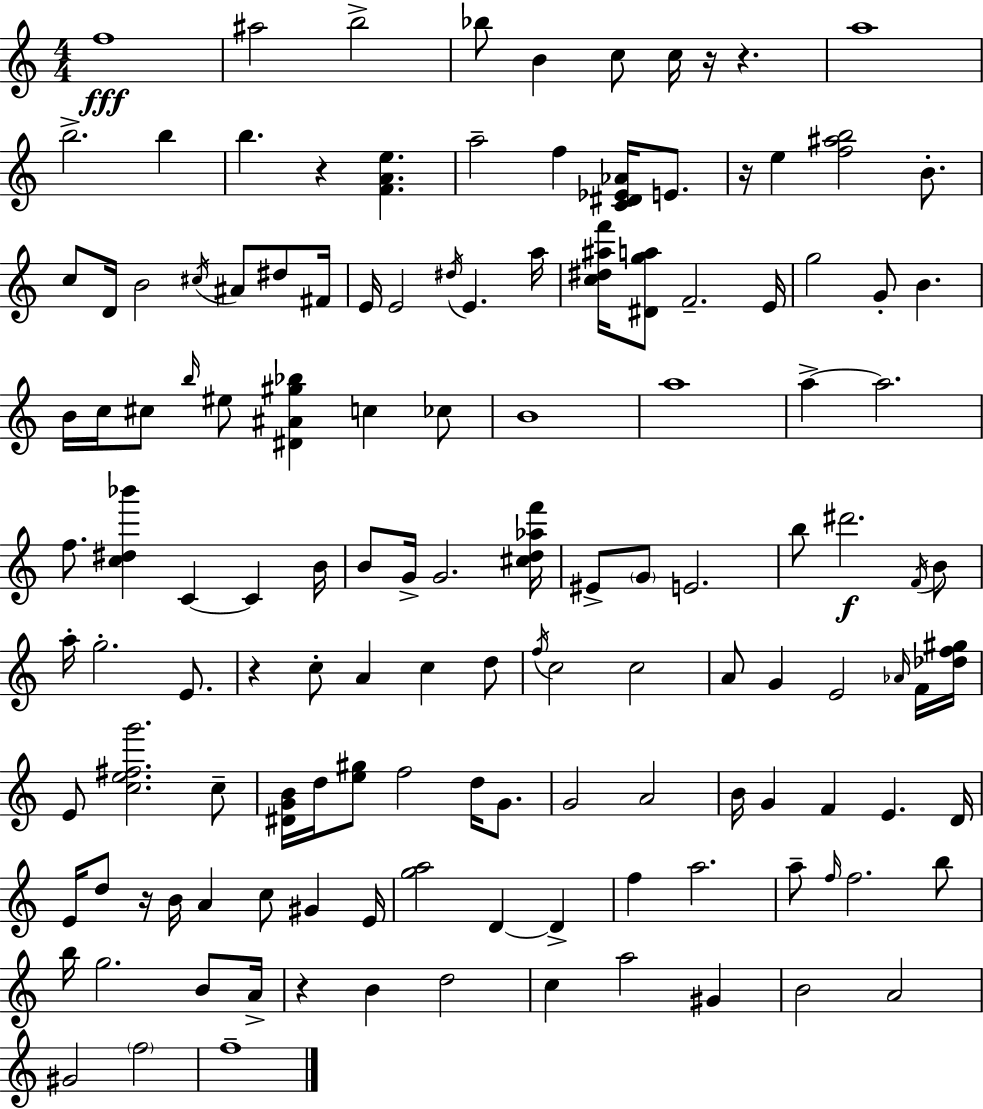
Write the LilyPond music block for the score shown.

{
  \clef treble
  \numericTimeSignature
  \time 4/4
  \key c \major
  f''1\fff | ais''2 b''2-> | bes''8 b'4 c''8 c''16 r16 r4. | a''1 | \break b''2.-> b''4 | b''4. r4 <f' a' e''>4. | a''2-- f''4 <c' dis' ees' aes'>16 e'8. | r16 e''4 <f'' ais'' b''>2 b'8.-. | \break c''8 d'16 b'2 \acciaccatura { cis''16 } ais'8 dis''8 fis'16 | e'16 e'2 \acciaccatura { dis''16 } e'4. a''16 | <c'' dis'' ais'' f'''>16 <dis' g'' a''>8 f'2.-- e'16 | g''2 g'8-. b'4. | \break b'16 c''16 cis''8 \grace { b''16 } eis''8 <dis' ais' gis'' bes''>4 c''4 ces''8 | b'1 | a''1 | a''4->~ a''2. | \break f''8. <c'' dis'' bes'''>4 c'4~ c'4 b'16 | b'8 g'16-> g'2. <cis'' d'' aes'' f'''>16 | eis'8-> \parenthesize g'8 e'2. | b''8 dis'''2.\f \acciaccatura { f'16 } b'8 | \break a''16-. g''2.-. e'8. | r4 c''8-. a'4 c''4 d''8 | \acciaccatura { f''16 } c''2 c''2 | a'8 g'4 e'2 \grace { aes'16 } f'16 <des'' f'' gis''>16 | \break e'8 <c'' e'' fis'' g'''>2. c''8-- | <dis' g' b'>16 d''16 <e'' gis''>8 f''2 d''16 g'8. | g'2 a'2 | b'16 g'4 f'4 e'4. d'16 | \break e'16 d''8 r16 b'16 a'4 c''8 gis'4 e'16 | <g'' a''>2 d'4~ d'4-> | f''4 a''2. | a''8-- \grace { f''16 } f''2. b''8 | \break b''16 g''2. b'8 a'16-> | r4 b'4 d''2 | c''4 a''2 gis'4 | b'2 a'2 | \break gis'2 \parenthesize f''2 | f''1-- | \bar "|."
}